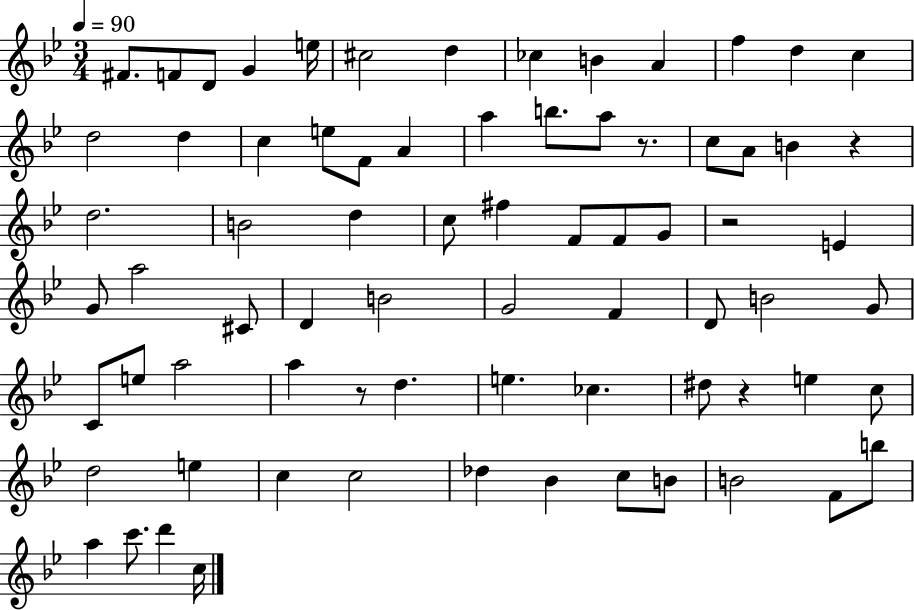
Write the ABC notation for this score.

X:1
T:
M:3/4
L:1/8
Q:1/4=90
K:Bb
^F3/2 =F D G2 =e/2 | ^c4 d2 | _c2 =B2 A2 | f2 d2 c2 |
d4 d2 | c2 =e F A2 | a2 =b3/2 a z3/2 | c A =B2 z2 |
d6 | =B4 d2 | c ^f2 =F =F G | z4 =E2 |
G a4 ^C | D2 =B4 | G4 F2 | D =B4 G |
C =e a4 | a2 z d3 | =e3 _c3 | ^d z2 =e2 c |
d4 =e2 | c2 c4 | _d2 B2 c =B | =B4 F =b |
a2 c'3/2 d'2 c/2 |]